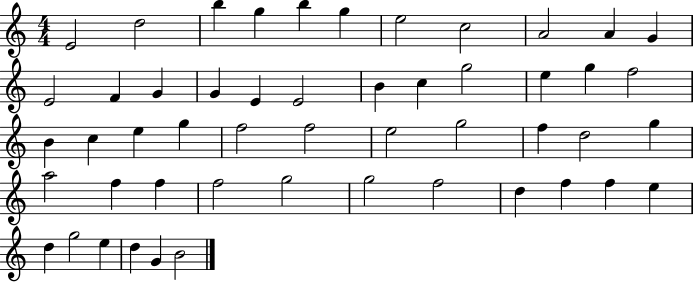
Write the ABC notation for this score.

X:1
T:
M:4/4
L:1/8
K:C
E4 d4 | b2 g2 b2 g2 | e4 c4 | A4 A2 G2 |
E4 F2 G2 | G2 E2 E4 | B2 c2 g4 | e2 g2 f4 |
B2 c2 e2 g2 | f4 f4 | e4 g4 | f2 d4 g2 |
a4 f2 f2 | f4 g4 | g4 f4 | d2 f2 f2 e2 |
d2 g4 e2 | d2 G2 B4 |]